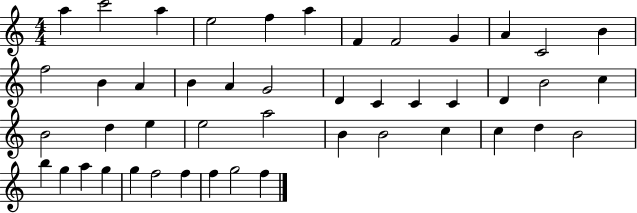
A5/q C6/h A5/q E5/h F5/q A5/q F4/q F4/h G4/q A4/q C4/h B4/q F5/h B4/q A4/q B4/q A4/q G4/h D4/q C4/q C4/q C4/q D4/q B4/h C5/q B4/h D5/q E5/q E5/h A5/h B4/q B4/h C5/q C5/q D5/q B4/h B5/q G5/q A5/q G5/q G5/q F5/h F5/q F5/q G5/h F5/q